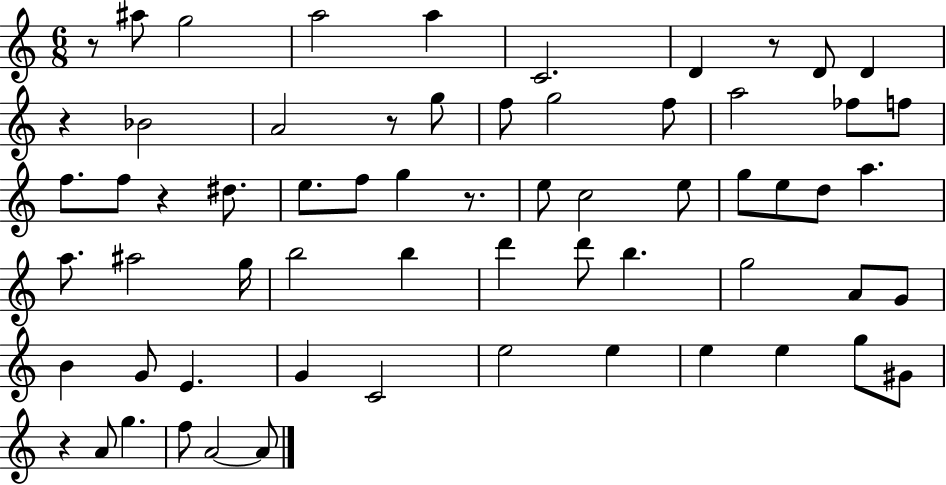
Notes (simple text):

R/e A#5/e G5/h A5/h A5/q C4/h. D4/q R/e D4/e D4/q R/q Bb4/h A4/h R/e G5/e F5/e G5/h F5/e A5/h Fb5/e F5/e F5/e. F5/e R/q D#5/e. E5/e. F5/e G5/q R/e. E5/e C5/h E5/e G5/e E5/e D5/e A5/q. A5/e. A#5/h G5/s B5/h B5/q D6/q D6/e B5/q. G5/h A4/e G4/e B4/q G4/e E4/q. G4/q C4/h E5/h E5/q E5/q E5/q G5/e G#4/e R/q A4/e G5/q. F5/e A4/h A4/e